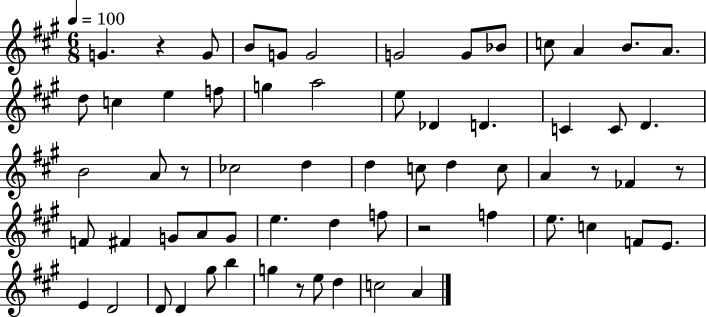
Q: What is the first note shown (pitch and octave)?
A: G4